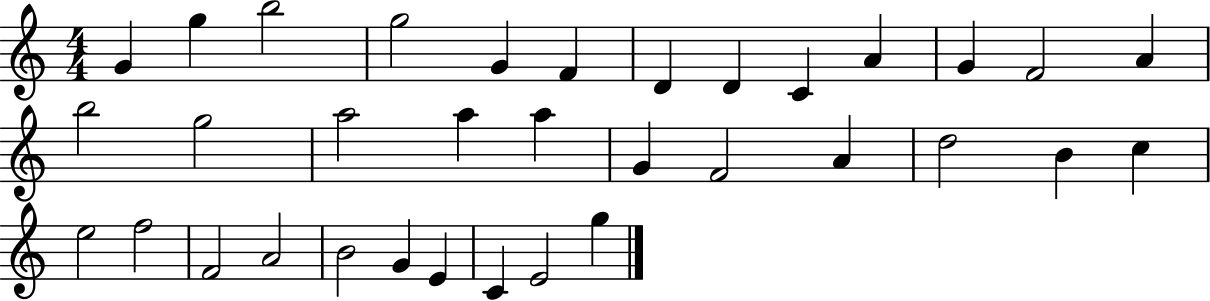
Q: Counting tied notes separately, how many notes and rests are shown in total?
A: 34